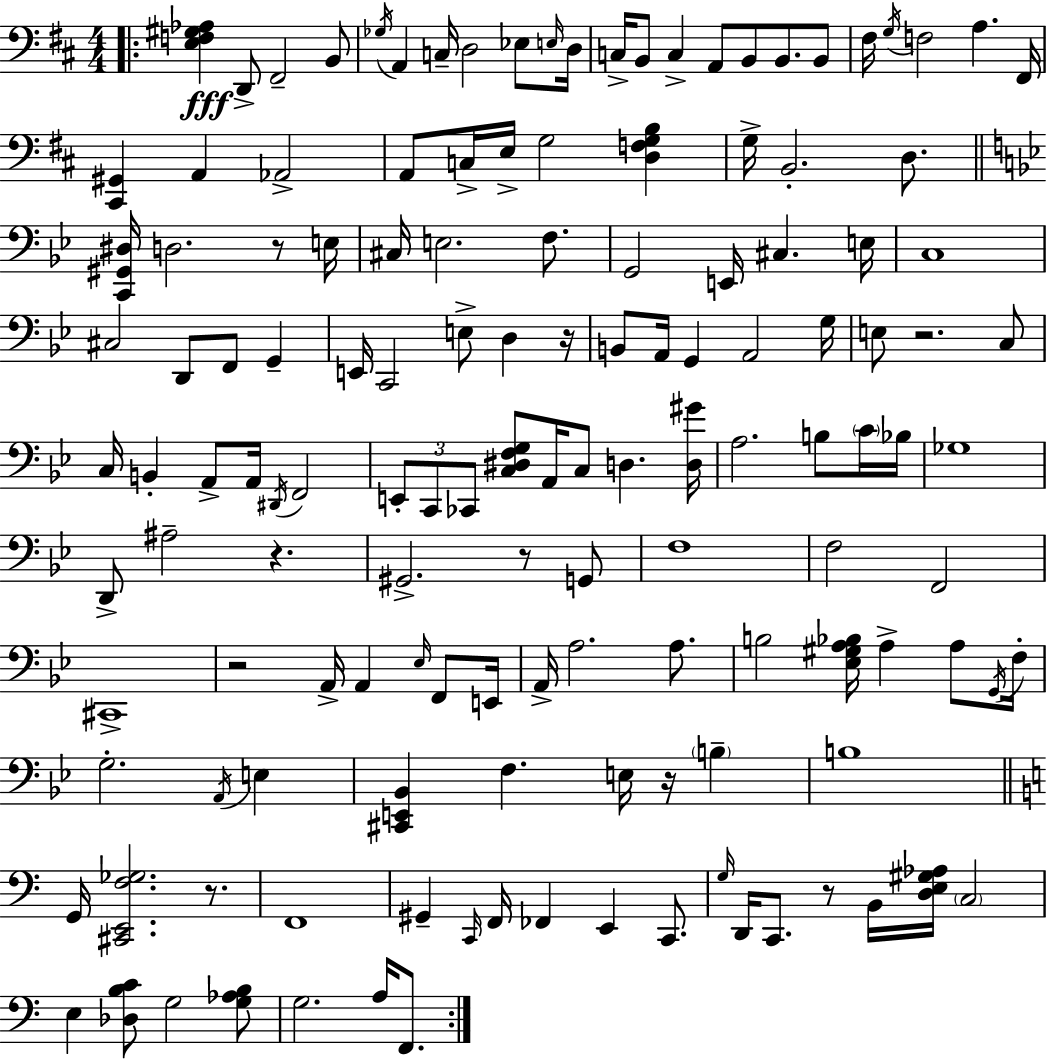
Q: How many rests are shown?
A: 9